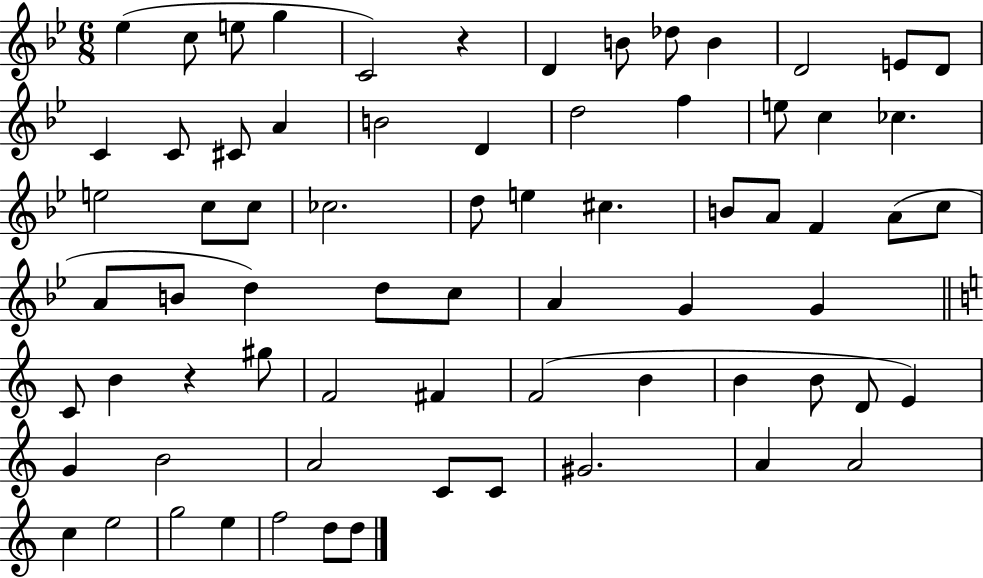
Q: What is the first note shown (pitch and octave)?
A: Eb5